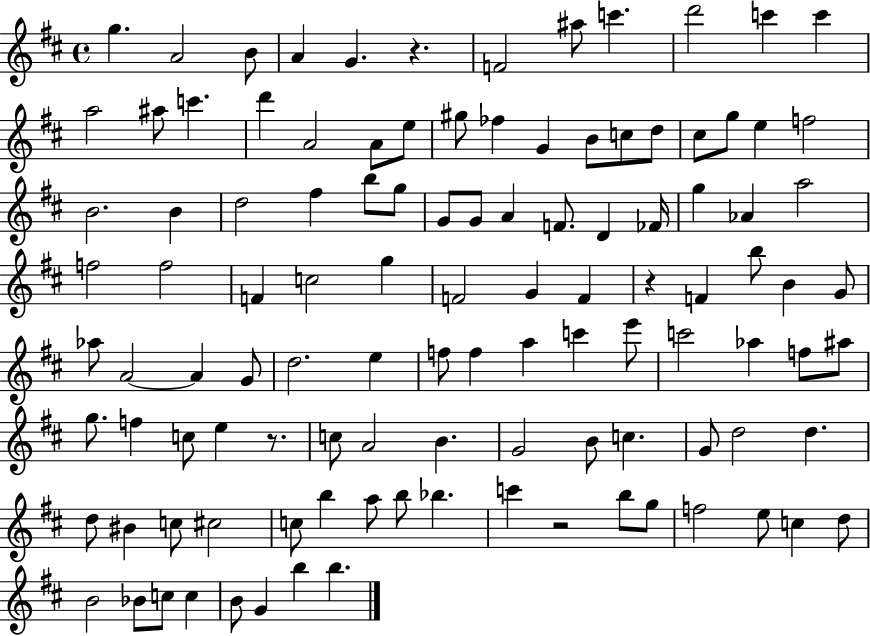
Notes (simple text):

G5/q. A4/h B4/e A4/q G4/q. R/q. F4/h A#5/e C6/q. D6/h C6/q C6/q A5/h A#5/e C6/q. D6/q A4/h A4/e E5/e G#5/e Fb5/q G4/q B4/e C5/e D5/e C#5/e G5/e E5/q F5/h B4/h. B4/q D5/h F#5/q B5/e G5/e G4/e G4/e A4/q F4/e. D4/q Fb4/s G5/q Ab4/q A5/h F5/h F5/h F4/q C5/h G5/q F4/h G4/q F4/q R/q F4/q B5/e B4/q G4/e Ab5/e A4/h A4/q G4/e D5/h. E5/q F5/e F5/q A5/q C6/q E6/e C6/h Ab5/q F5/e A#5/e G5/e. F5/q C5/e E5/q R/e. C5/e A4/h B4/q. G4/h B4/e C5/q. G4/e D5/h D5/q. D5/e B#4/q C5/e C#5/h C5/e B5/q A5/e B5/e Bb5/q. C6/q R/h B5/e G5/e F5/h E5/e C5/q D5/e B4/h Bb4/e C5/e C5/q B4/e G4/q B5/q B5/q.